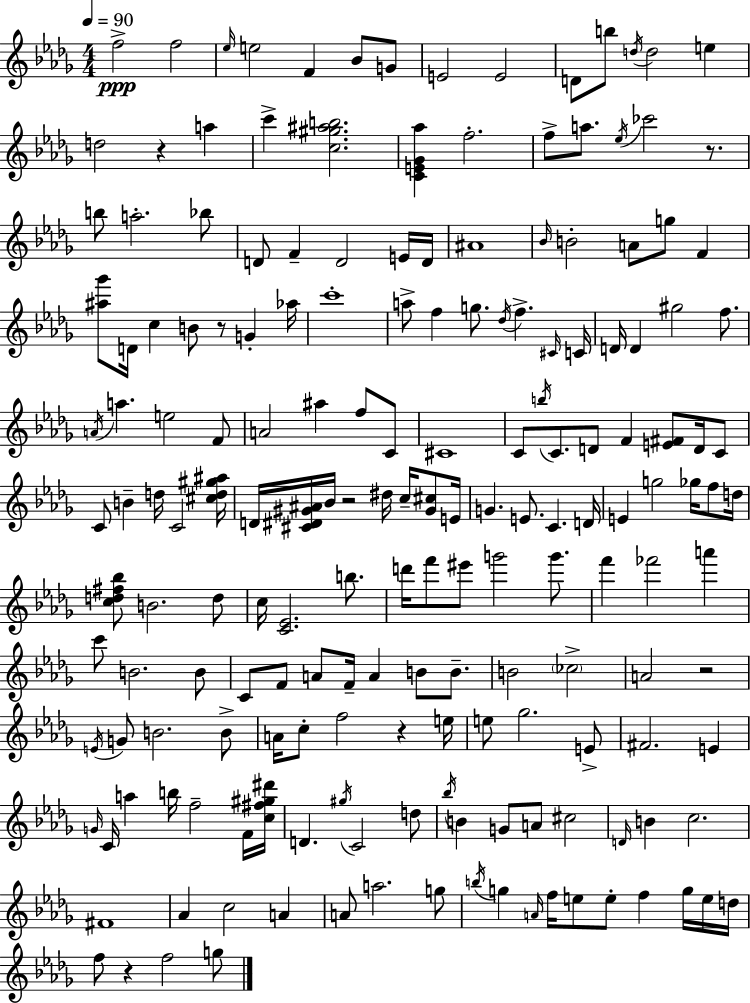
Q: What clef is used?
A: treble